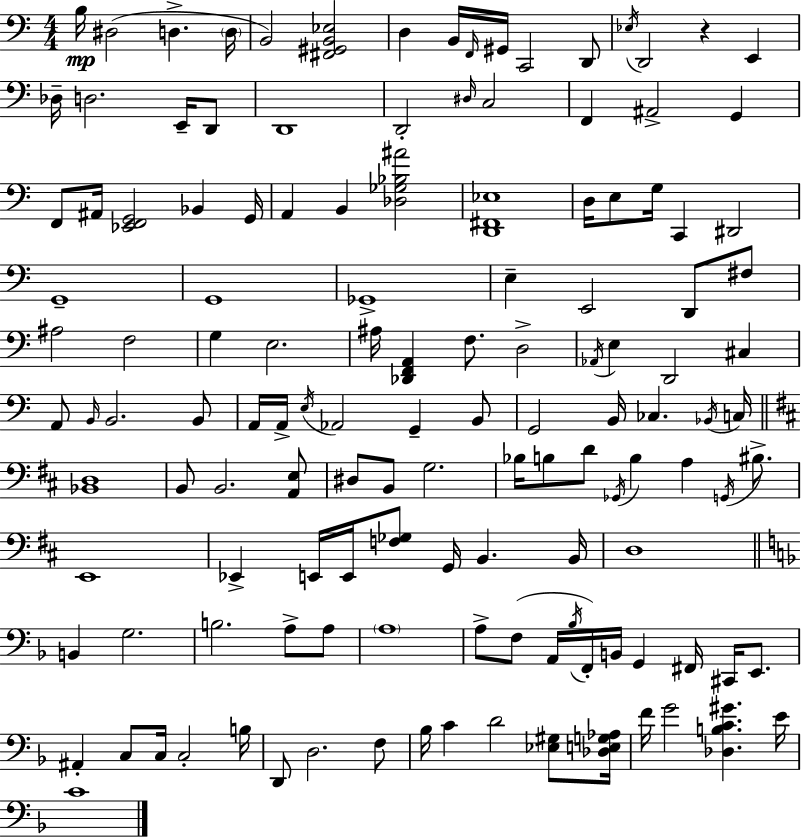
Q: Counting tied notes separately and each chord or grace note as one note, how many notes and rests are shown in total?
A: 133